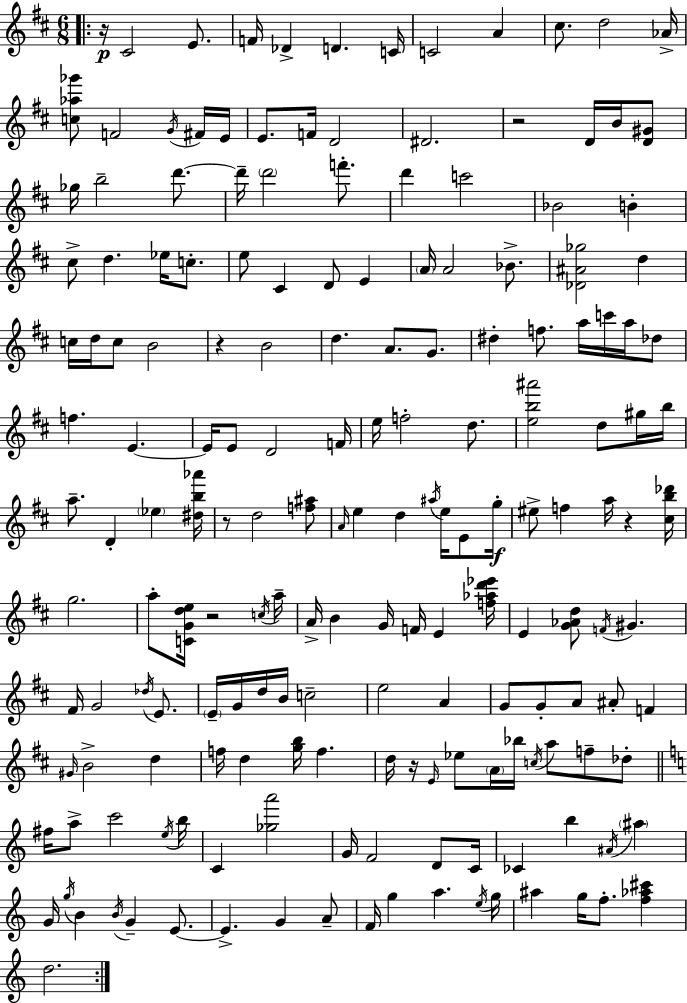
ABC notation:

X:1
T:
M:6/8
L:1/8
K:D
|: !p!z/2 C4 E3/2 | =F/2 !accent!_D2 =D3 =C/2 | =C4 A2 | c3/2 d4 !accent!_A/2 |
[=c_a_g'] =F4 {/=G/2} ^F/2 E/2 | E3/2 =F/2 D4 | ^D6 | z4 D/2 B/2 [D^G] |
_g/2 !tenuto!b4 d'3/2- | !tenuto!d'/2 d'4 .=f'3/2 | d'2 =c'4 | _B4 .=B2 |
!accent!c d3 _e/2 .=c3/2 | e C2 D E2 | A/2 A4 !accent!_B3/2 | [_D^A_g]4 =d2 |
=c/2 d/2 =c B4 | z2 B4 | d3 A3/2 G3/2 | .^d2 =f3/2 a/2 =c'/2 a/2 _d |
=f3 E3- | E/2 E D4 =F/2 | e/2 .=f4 d3/2 | [eb^a']4 d ^g/2 b/2 |
!tenuto!a3/2 .D2 _e2 [^db_a']/2 | z d4 [=f^a] | {A/2} e2 d2 {/^a/2} e/2 E !f!.g/2 | !accent!^e =f2 a/2 z2 [cb_d']/2 |
g6 | .a [=CGde]/2 z4 {/=c/2} !tenuto!a/2 | !accent!A/2 B2 G/2 =F/2 E2 [=f_ad'_e']/2 | E2 [G_Ad] {/=F/2} ^G3 |
F/2 G4 {/_d/2} E3/2 | !tenuto!E/2 G/2 d/2 B/2 !tenuto!=c4 | e4 A2 | G .G A .^A =F2 |
{^G/2} !accent!B4 d2 | =f/2 d2 [gb]/2 =f3 | d/2 z/2 {E/2} _e A/2 _b/2 {/=c/2} a !tenuto!=f ._d ||
K:Am
^f/2 !accent!a c'4 {/e/2} b/2 | C2 [_ga']4 | G/2 F4 D C/2 | _C2 b2 {/^A/2} ^a2 |
G/2 {/g/2} B2 {/B/2} !tenuto!G2 E3/2- | !accent!E3 G2 !tenuto!A | F/2 g2 a3 {/e/2} g/2 | ^a2 g/2 .f3/2 [f_a^c']2 |
d6 :|